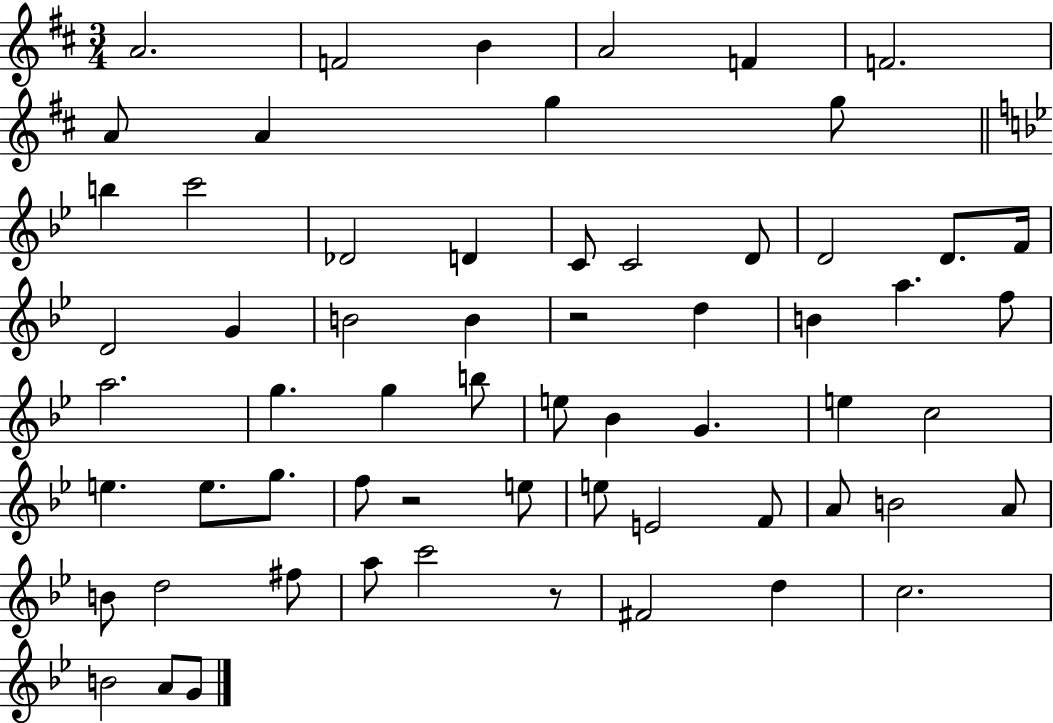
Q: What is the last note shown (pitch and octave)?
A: G4